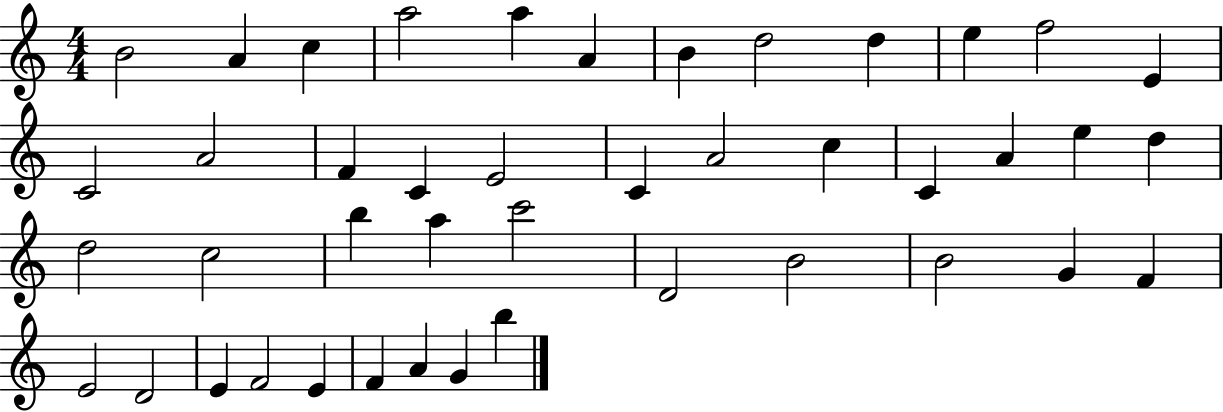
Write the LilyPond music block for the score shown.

{
  \clef treble
  \numericTimeSignature
  \time 4/4
  \key c \major
  b'2 a'4 c''4 | a''2 a''4 a'4 | b'4 d''2 d''4 | e''4 f''2 e'4 | \break c'2 a'2 | f'4 c'4 e'2 | c'4 a'2 c''4 | c'4 a'4 e''4 d''4 | \break d''2 c''2 | b''4 a''4 c'''2 | d'2 b'2 | b'2 g'4 f'4 | \break e'2 d'2 | e'4 f'2 e'4 | f'4 a'4 g'4 b''4 | \bar "|."
}